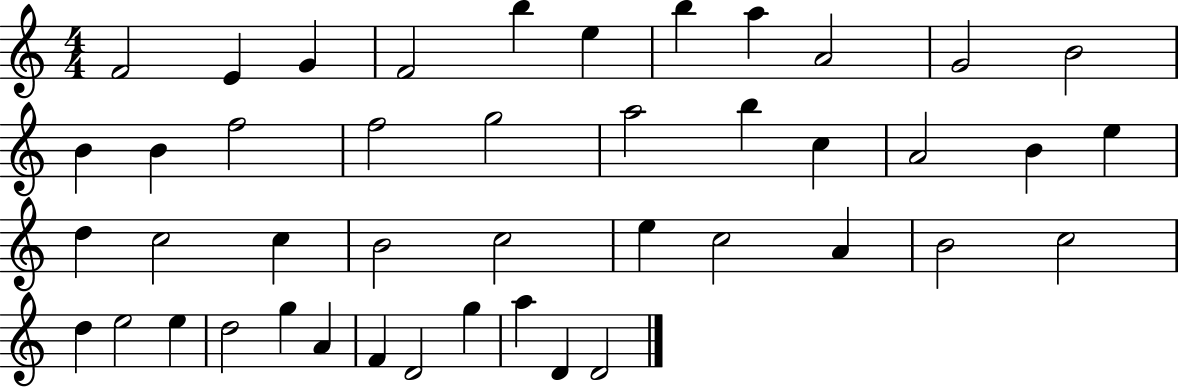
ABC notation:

X:1
T:
M:4/4
L:1/8
K:C
F4 E2 G2 | F4 b2 e2 | b2 a2 A4 | G4 B4 |
B2 B2 f4 | f4 g4 | a4 b2 c2 | A4 B2 e2 |
d2 c4 c2 | B4 c4 | e2 c4 A2 | B4 c4 |
d2 e4 e2 | d4 g2 A2 | F2 D4 g2 | a2 D2 D4 |]